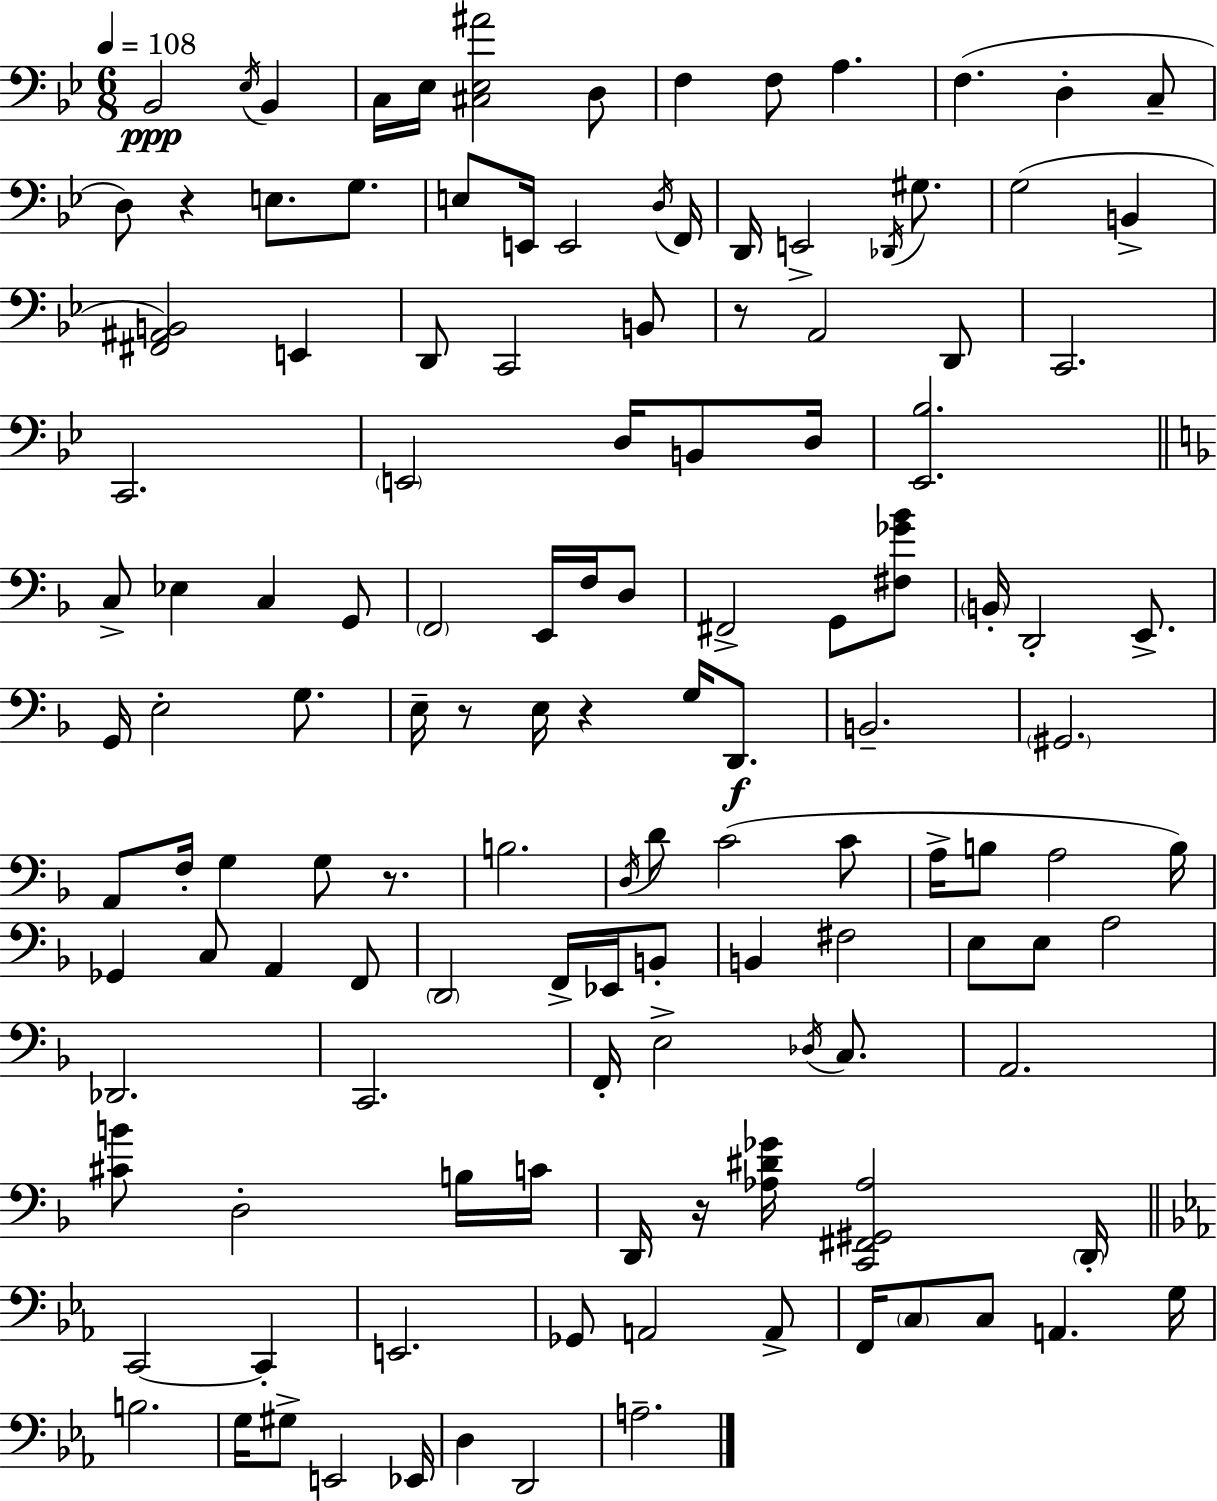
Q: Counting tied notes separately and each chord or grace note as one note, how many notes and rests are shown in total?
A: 130